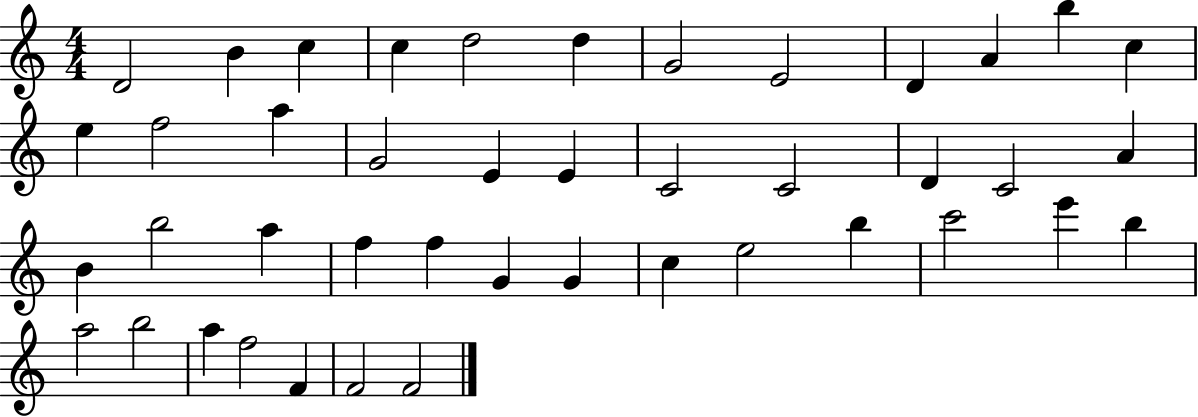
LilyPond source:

{
  \clef treble
  \numericTimeSignature
  \time 4/4
  \key c \major
  d'2 b'4 c''4 | c''4 d''2 d''4 | g'2 e'2 | d'4 a'4 b''4 c''4 | \break e''4 f''2 a''4 | g'2 e'4 e'4 | c'2 c'2 | d'4 c'2 a'4 | \break b'4 b''2 a''4 | f''4 f''4 g'4 g'4 | c''4 e''2 b''4 | c'''2 e'''4 b''4 | \break a''2 b''2 | a''4 f''2 f'4 | f'2 f'2 | \bar "|."
}